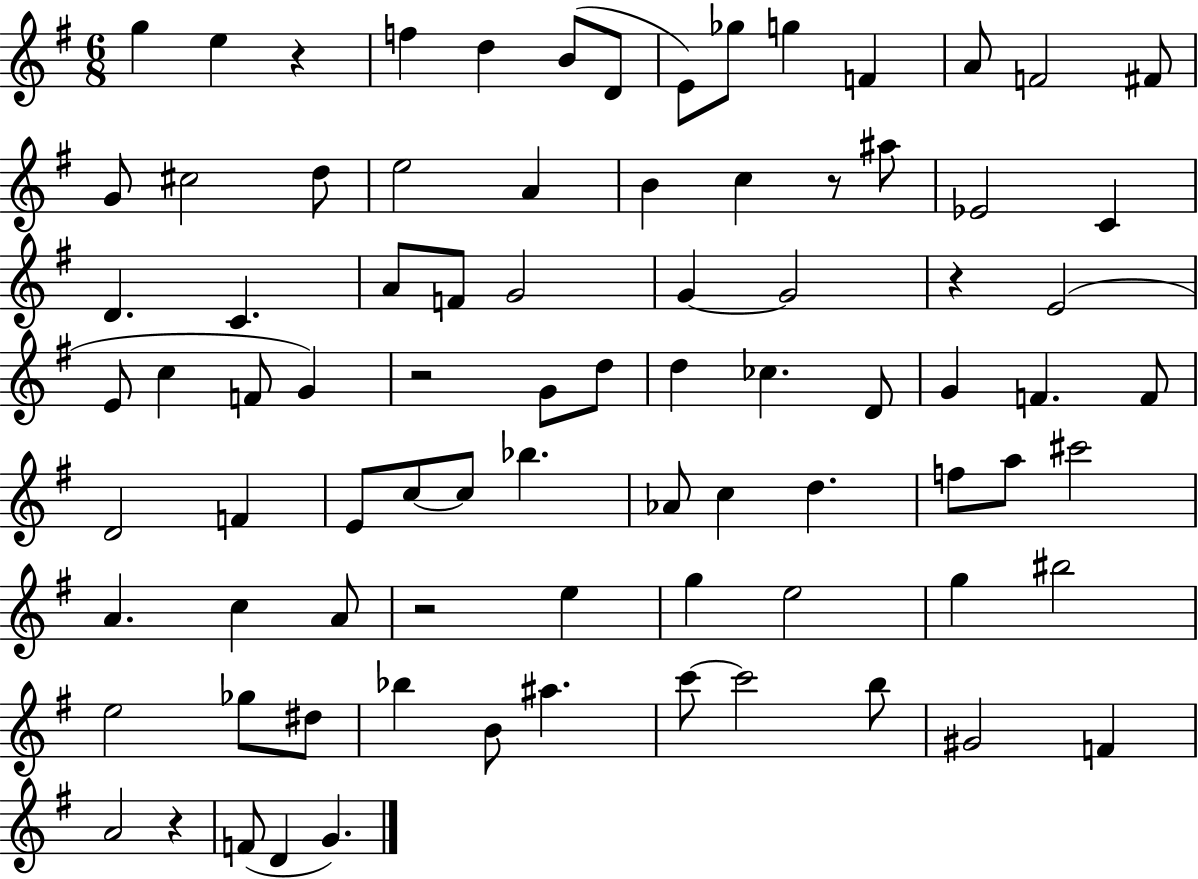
X:1
T:
M:6/8
L:1/8
K:G
g2 e2 z2 | =f2 d2 (B D | E) _g =g2 =F2 | A =F4 ^F |
G ^c4 d | e4 A2 | B2 c2 z ^a | _E4 C2 |
D3 C3 | A =F G4 | G2- G4 | z2 (E4 |
E c2 =F G2) | z4 G d | d2 _c3 D | G2 =F3 =F |
D4 =F2 | E c- c _b3 | _A c2 d3 | =f a ^c'4 |
A3 c2 A | z4 e2 | g2 e4 | g2 ^b4 |
e4 _g ^d | _b2 =B ^a3 | c'- c'4 b | ^G4 =F2 |
A4 z2 | (=F D2 G3) |]